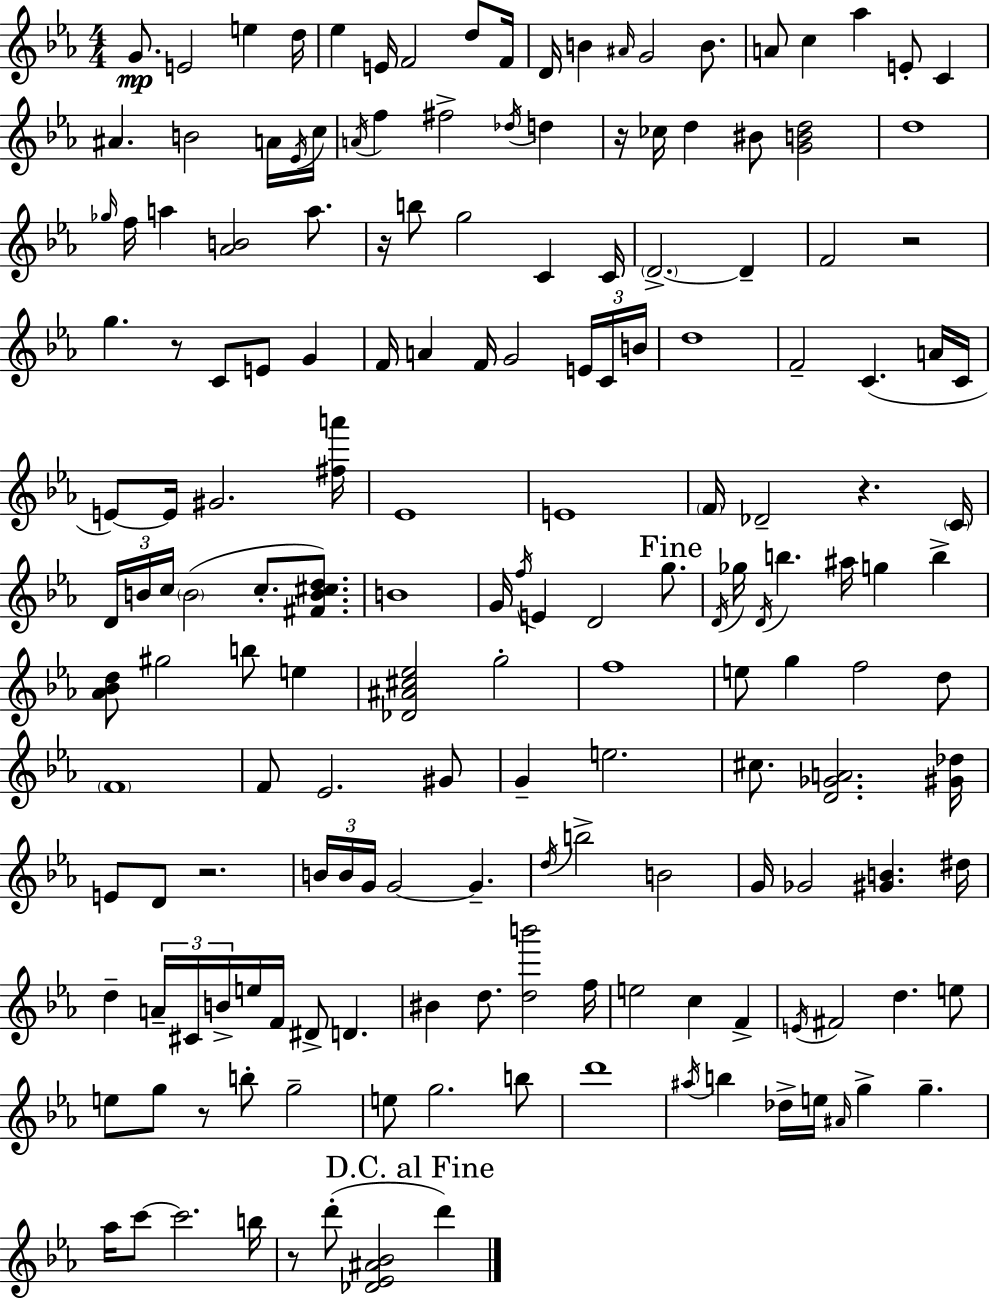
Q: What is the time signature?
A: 4/4